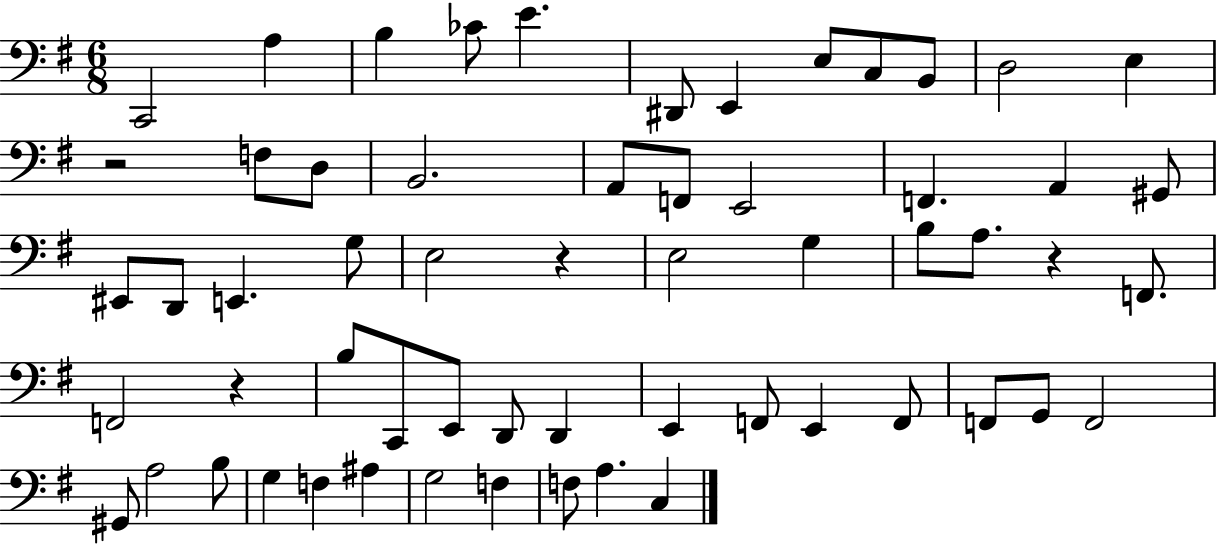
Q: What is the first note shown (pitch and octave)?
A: C2